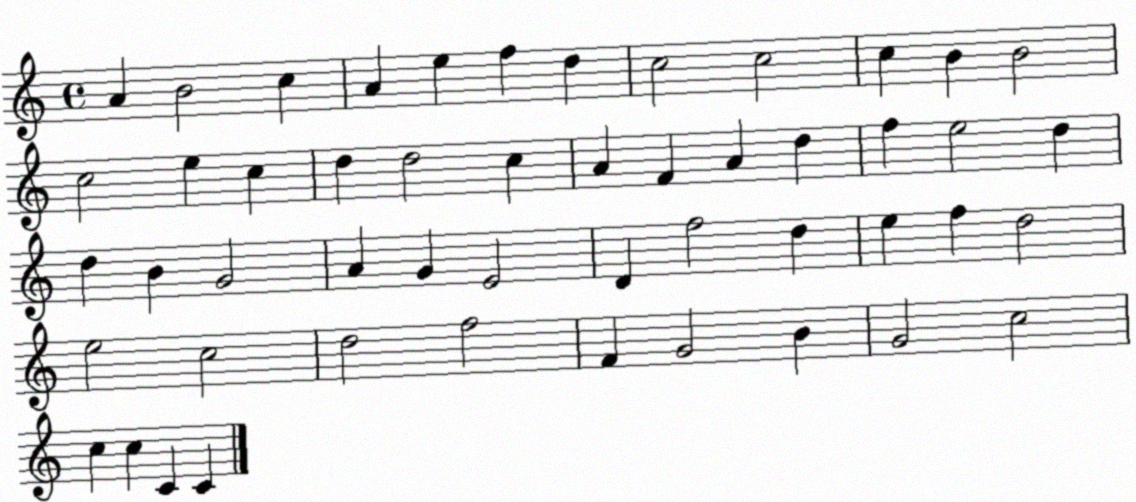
X:1
T:
M:C
L:1/8
K:C
A2 B4 c2 | A2 e2 f2 d2 | c4 c4 | c2 B2 B4 |
c4 e2 c2 | d2 d4 c2 | A2 F2 A2 d2 | f2 e4 d2 |
d2 B2 G4 | A2 G2 E4 | D2 f4 d2 | e2 f2 d4 |
e4 c4 | d4 f4 | F2 G4 B2 | G4 c4 |
c2 c2 C2 C2 |]